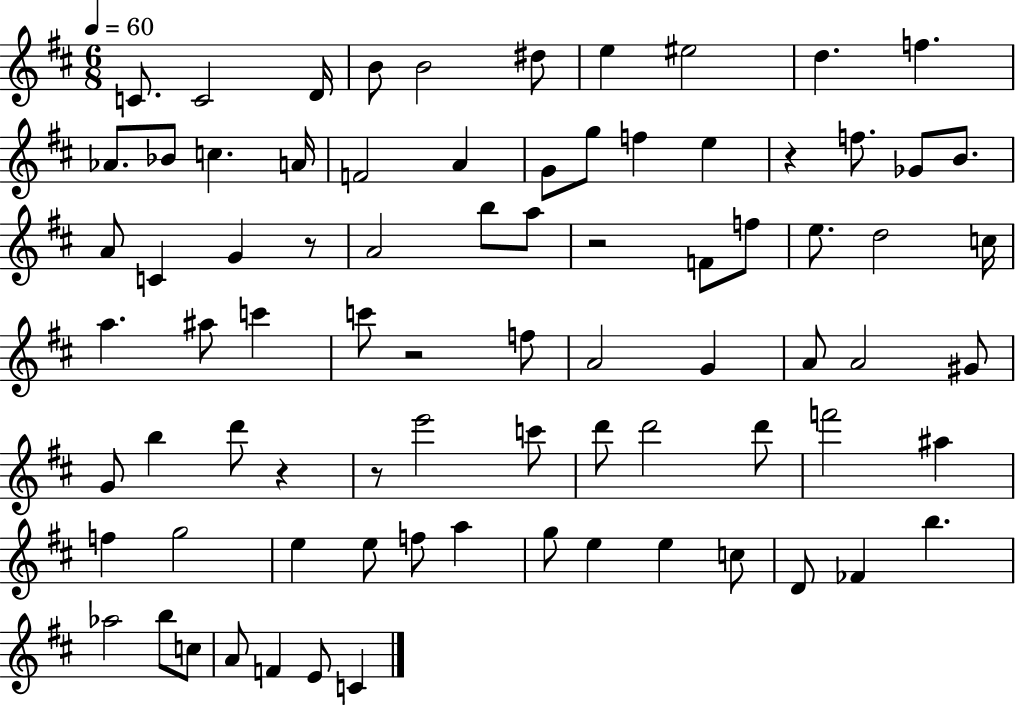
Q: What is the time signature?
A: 6/8